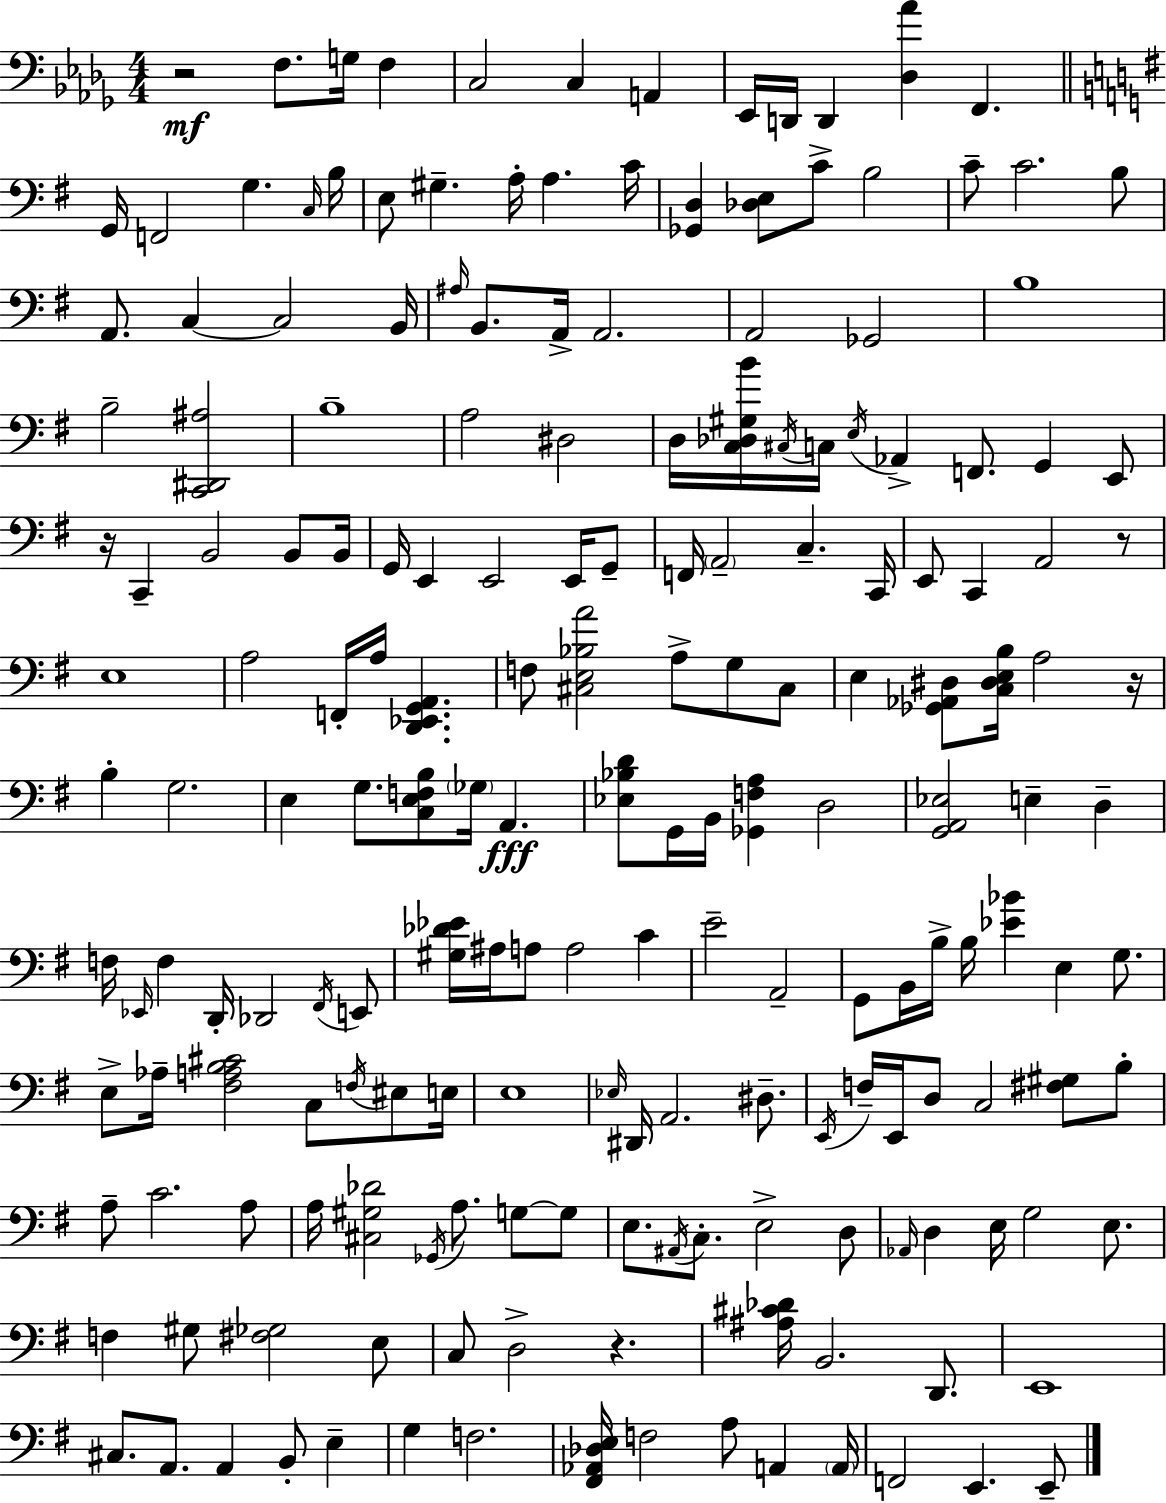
X:1
T:
M:4/4
L:1/8
K:Bbm clef=bass
!mf!z4 F,3/2 =G,/2 F,2 | C,4 C,2 =A,,2 | E,,/2 =D,,/2 =D,,2 [_D,A]2 F,,3 ||
K:G clef=bass
G,,/2 =F,,4 G,3 {C,/2} B,/2 | E, !tenuto!^G,3 .A,/2 A,3 C/2 | [_G,,D,]2 [_D,E,] !accent!C B,4 | !tenuto!C C6 B, |
A,,3/2 C,2- C,4 B,,/2 | {^A,/2} B,,3/2 !accent!=A,,/2 =A,,6 | A,,4 _G,,4 | B,8 |
!tenuto!B,4 [C,,^D,,^A,]4 | !tenuto!B,8 | A,4 ^D,4 | D,/2 [C,_D,^G,B]/2 {/^C,/2} =C,/2 {/E,/2} !accent!_A,,2 =F,,3/2 =G,,2 E,, |
z/2 !tenuto!C,,2 B,,4 B,, B,,/2 | G,,/2 E,,2 E,,4 E,,/2 !tenuto!G,, | =F,,/2 !tenuto!A,,4 !tenuto!C,3 C,,/2 | E,, C,,2 A,,4 z |
E,8 | A,4 .=F,,/2 A,/2 [D,,_E,,G,,A,,]3 | =F, [^C,E,_B,A]4 !accent!A, G, ^C, | E,2 [_G,,_A,,^D,] [C,^D,E,B,]/2 =A,4 z/2 |
.B,2 G,6 | E,2 G,3/2 [C,E,=F,B,] _G,/2 !fff!A,,3 | [_E,_B,D] G,,/2 =B,,/2 [_G,,=F,A,]2 D,4 | [G,,A,,_E,]4 !tenuto!=E,2 !tenuto!D,2 |
=F,/2 {_E,,/2} =F,2 .D,,/2 _D,,4 {/^F,,/2} =E,, | [^G,_D_E]/2 ^A,/2 =A, =A,4 C2 | !tenuto!E4 !tenuto!A,,4 | G,, B,,/2 !accent!B,/2 B,/2 [_E_B]2 =E,2 G,3/2 |
!accent!E, !tenuto!_A,/2 [F,=A,B,^C]4 =C, {/=F,/2} ^E, =E,/2 | E,8 | {_E,/2} ^D,,/2 A,,6 !tenuto!^D,3/2 | {/E,,/2} !tenuto!=F,/2 E,,/2 D, C,4 [^F,^G,] .B, |
!tenuto!A, C6 A, | A,/2 [^C,^G,_D]4 {/_G,,/2} A,3/2 =G,- =G, | E,3/2 {/^A,,/2} .C,3/2 !accent!E,4 D, | {_A,,/2} D,2 E,/2 G,4 E,3/2 |
=F,2 ^G, [^F,_G,]4 E, | C, !accent!D,4 z3 | [^A,^C_D]/2 B,,6 =D,,3/2 | E,,8 |
^C,3/2 A,,3/2 A,,2 .B,, !tenuto!E,2 | G,2 =F,6 | [F,,_A,,_D,E,]/2 =F,4 =A, =A,,2 =A,,/2 | =F,,4 E,,3 !tenuto!E,, |]